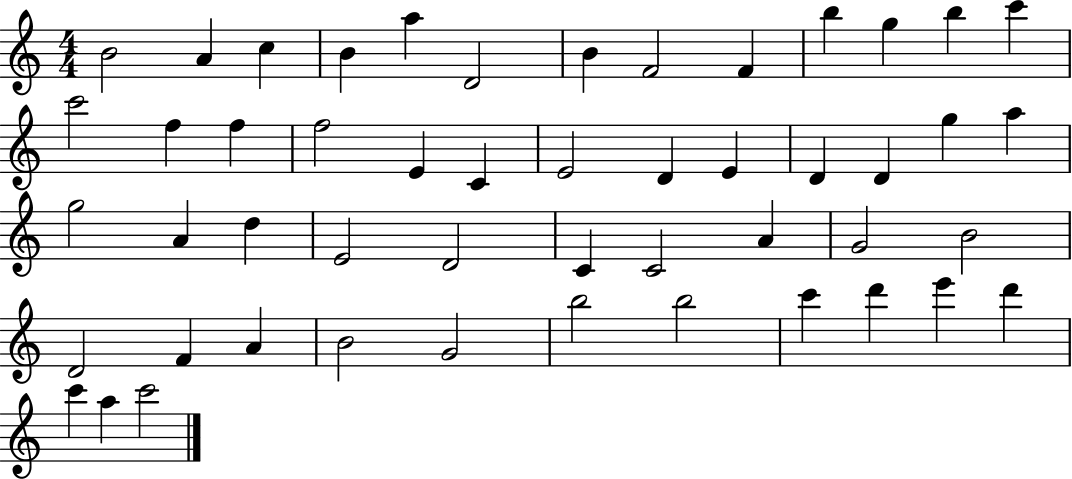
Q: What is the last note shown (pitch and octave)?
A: C6